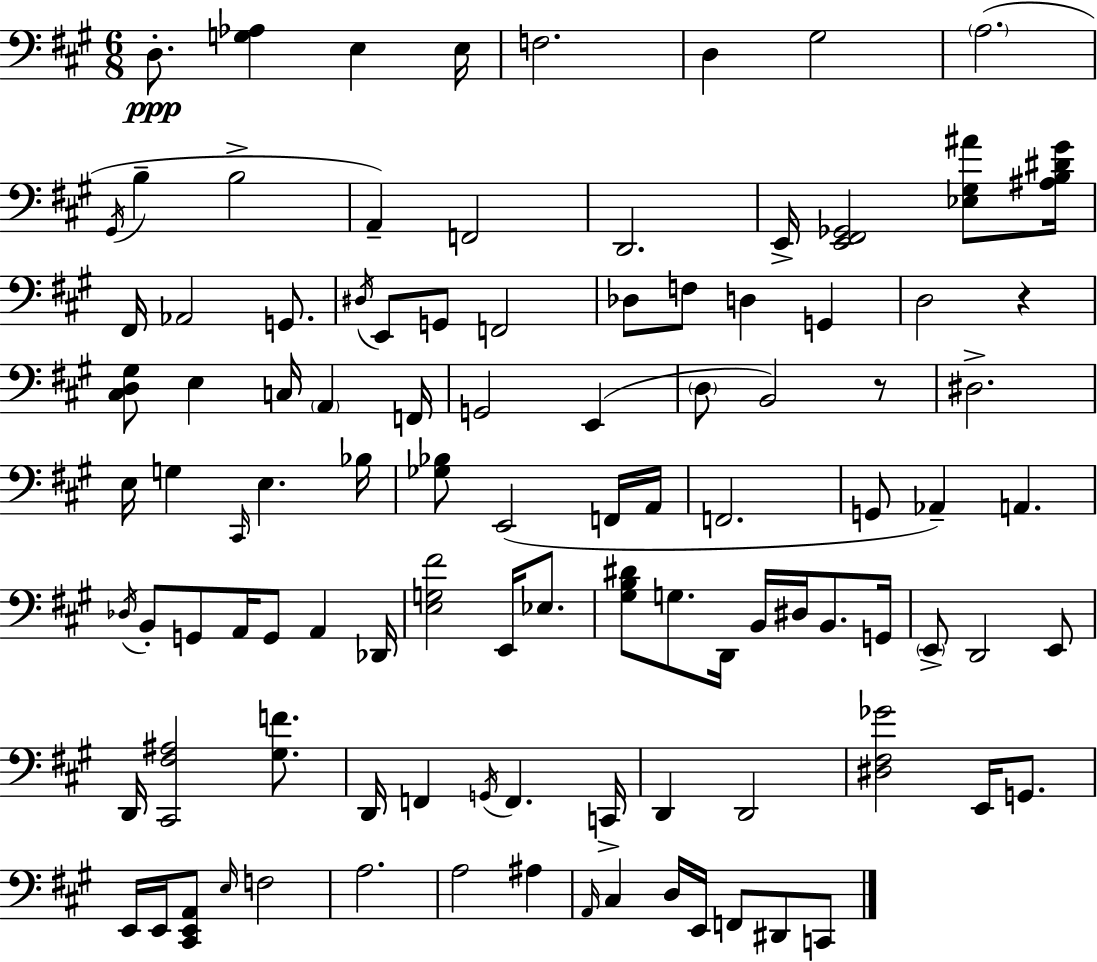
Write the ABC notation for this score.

X:1
T:
M:6/8
L:1/8
K:A clef=bass
!ppp!.D,3/2 [=G,_A,]2 E,2 E,/2 | =F,6 | D,2 G,4 | (A,6 |
{/G,,/2} !tenuto!B,2 !accent!B,4 | !tenuto!A,,2) =F,,4 | D,,6 | !accent!E,,/2 [E,,F,,_G,,]4 [_E,^G,^A] [^A,B,^D^G]/2 |
F,,/2 _A,,4 =G,,3/2 | {/^D,/2} E,, =G,, =F,,4 | _D, =F, =D,2 =G,,2 | D,4 z2 |
[C,D,G,] E,2 =C,/2 A,,2 =F,,/2 | =G,,4 (E,,2 | D, B,,4) z | !accent!^D,6 |
E,/2 =G,2 {C,,/2} E,3 _B,/2 | [_G,_B,] (E,,4 =F,,/2 A,,/2 | =F,,6 | =G,, !tenuto!_A,,2) =A,,3 |
{/_D,/2} .B,, =G,, A,,/2 =G,, A,,2 _D,,/2 | [E,=G,F]4 E,,/2 _E,3/2 | [G,B,^D] =G,3/2 =D,,/2 B,,/2 ^D,/2 B,,3/2 =G,,/2 | !accent!E,, D,,4 E,, |
D,,/2 [C,,F,^A,]4 [G,=F]3/2 | D,,/2 =F,,2 {/=G,,/2} =F,,3 !accent!=C,,/2 | D,,2 D,,4 | [^D,F,_G]4 E,,/2 =G,,3/2 |
E,,/2 E,,/2 [C,,E,,A,,] {E,/2} =F,4 | A,6 | A,4 ^A,2 | {A,,/2} C,2 D,/2 E,,/2 =F,, ^D,, =C,, |]